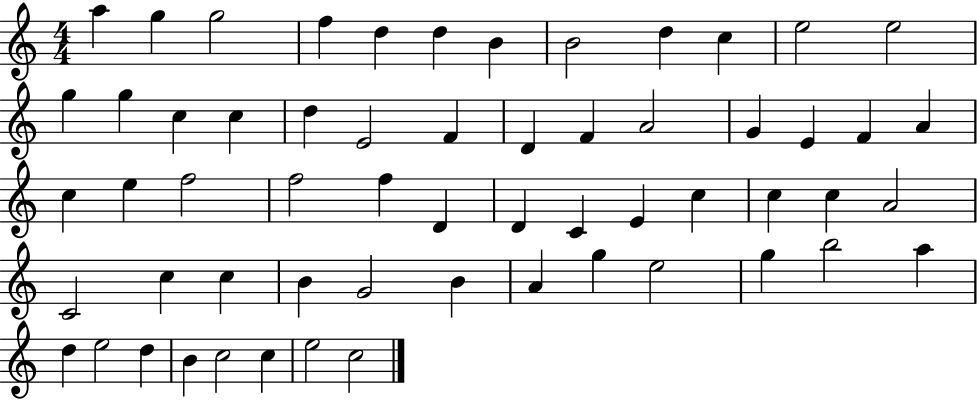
X:1
T:
M:4/4
L:1/8
K:C
a2 g2 g4 | f2 d2 d2 B2 | B4 d2 c2 | e4 e4 |
g2 g2 c2 c2 | d2 E4 F2 | D2 F2 A4 | G2 E2 F2 A2 |
c2 e2 f4 | f4 f2 D2 | D2 C2 E2 c2 | c2 c2 A4 |
C4 c2 c2 | B2 G4 B2 | A2 g2 e4 | g2 b4 a2 |
d2 e4 d2 | B2 c4 c2 | e4 c4 |]